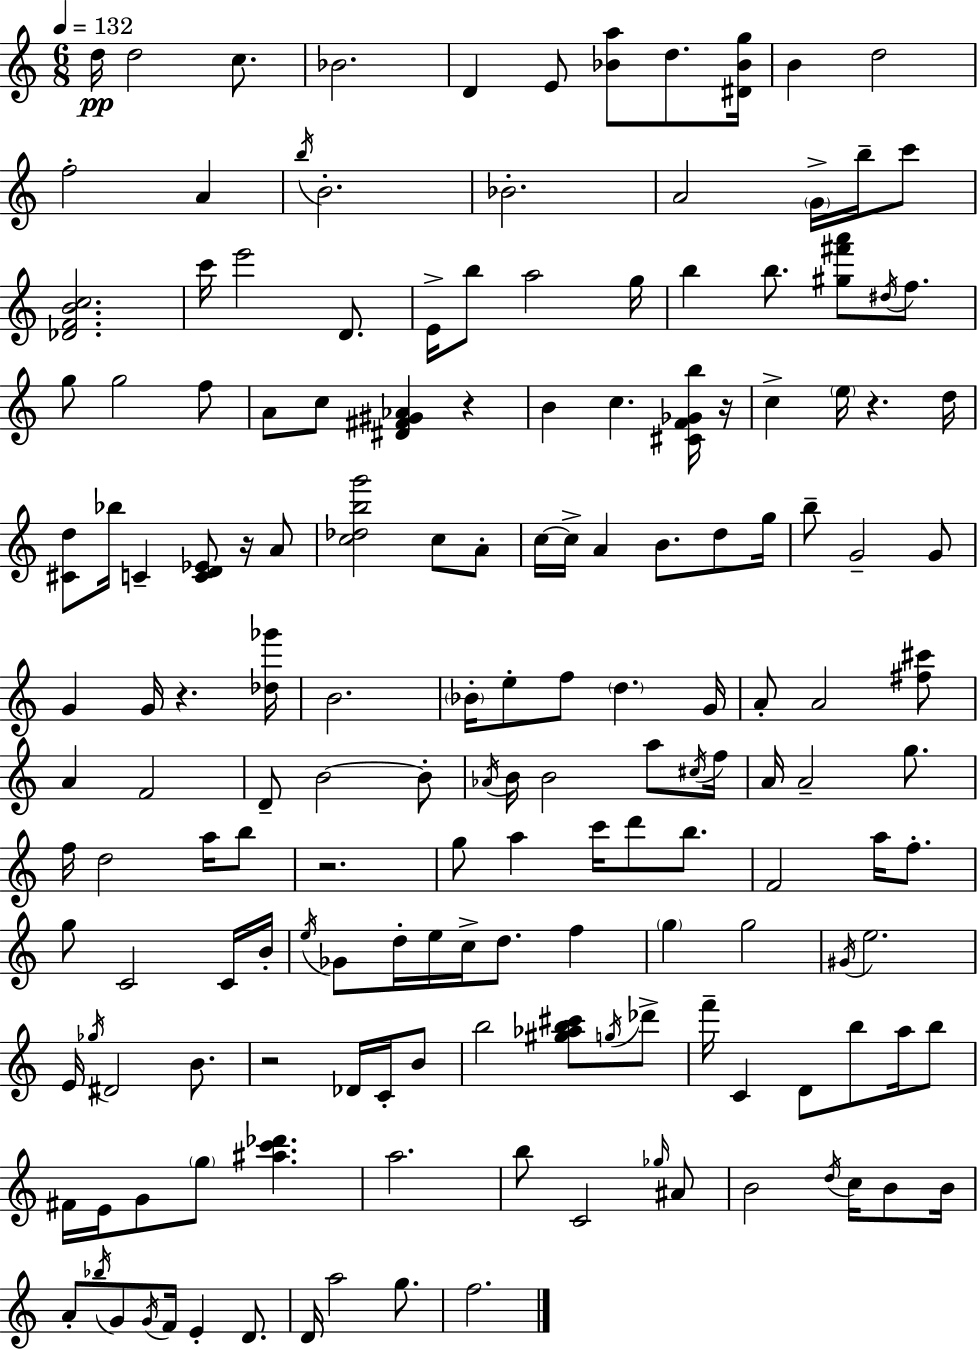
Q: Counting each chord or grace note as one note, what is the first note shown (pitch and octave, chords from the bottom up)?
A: D5